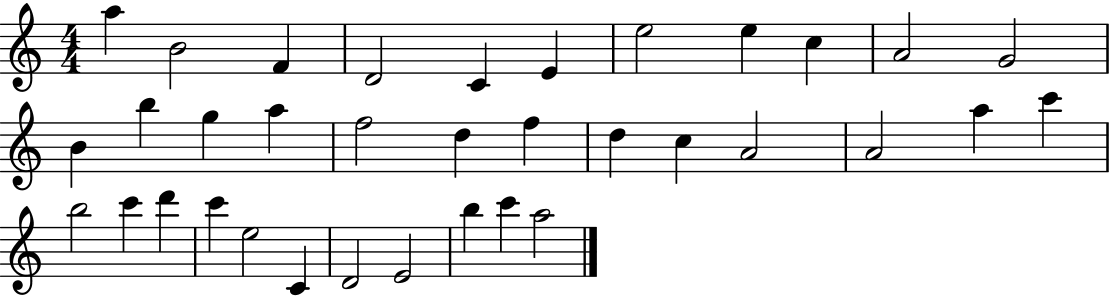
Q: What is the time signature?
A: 4/4